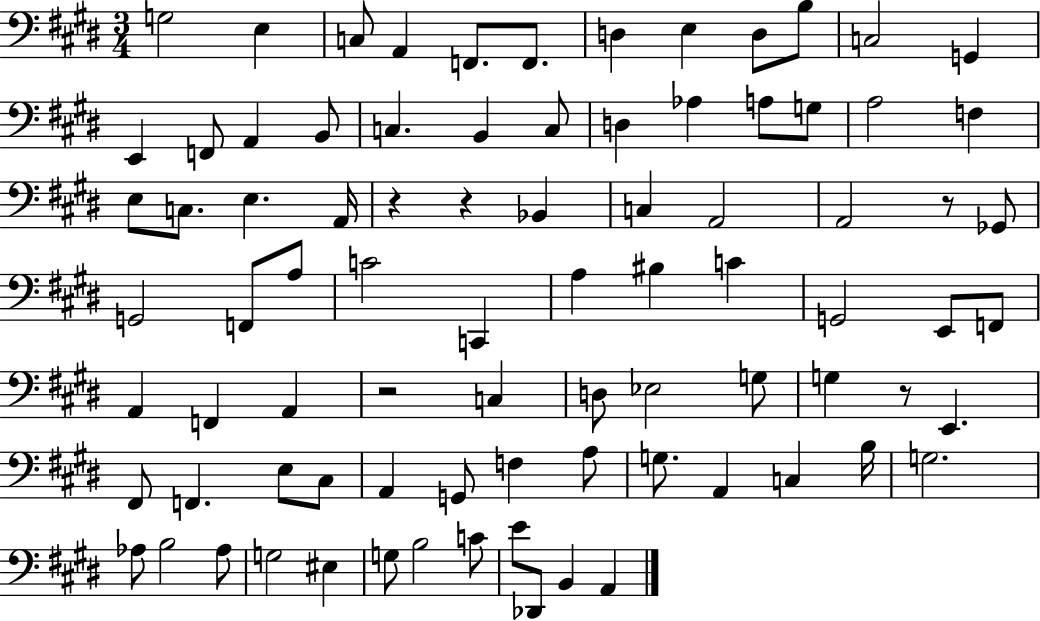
{
  \clef bass
  \numericTimeSignature
  \time 3/4
  \key e \major
  g2 e4 | c8 a,4 f,8. f,8. | d4 e4 d8 b8 | c2 g,4 | \break e,4 f,8 a,4 b,8 | c4. b,4 c8 | d4 aes4 a8 g8 | a2 f4 | \break e8 c8. e4. a,16 | r4 r4 bes,4 | c4 a,2 | a,2 r8 ges,8 | \break g,2 f,8 a8 | c'2 c,4 | a4 bis4 c'4 | g,2 e,8 f,8 | \break a,4 f,4 a,4 | r2 c4 | d8 ees2 g8 | g4 r8 e,4. | \break fis,8 f,4. e8 cis8 | a,4 g,8 f4 a8 | g8. a,4 c4 b16 | g2. | \break aes8 b2 aes8 | g2 eis4 | g8 b2 c'8 | e'8 des,8 b,4 a,4 | \break \bar "|."
}